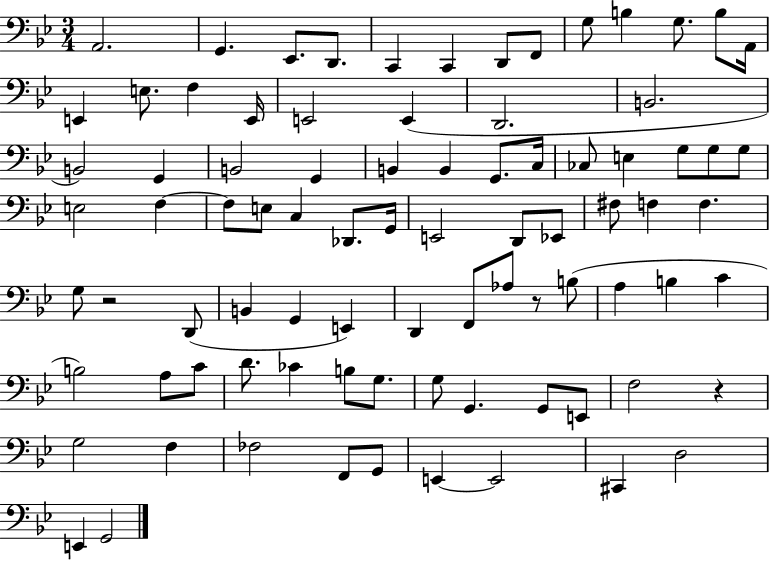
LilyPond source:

{
  \clef bass
  \numericTimeSignature
  \time 3/4
  \key bes \major
  a,2. | g,4. ees,8. d,8. | c,4 c,4 d,8 f,8 | g8 b4 g8. b8 a,16 | \break e,4 e8. f4 e,16 | e,2 e,4( | d,2. | b,2. | \break b,2) g,4 | b,2 g,4 | b,4 b,4 g,8. c16 | ces8 e4 g8 g8 g8 | \break e2 f4~ | f8 e8 c4 des,8. g,16 | e,2 d,8 ees,8 | fis8 f4 f4. | \break g8 r2 d,8( | b,4 g,4 e,4) | d,4 f,8 aes8 r8 b8( | a4 b4 c'4 | \break b2) a8 c'8 | d'8. ces'4 b8 g8. | g8 g,4. g,8 e,8 | f2 r4 | \break g2 f4 | fes2 f,8 g,8 | e,4~ e,2 | cis,4 d2 | \break e,4 g,2 | \bar "|."
}